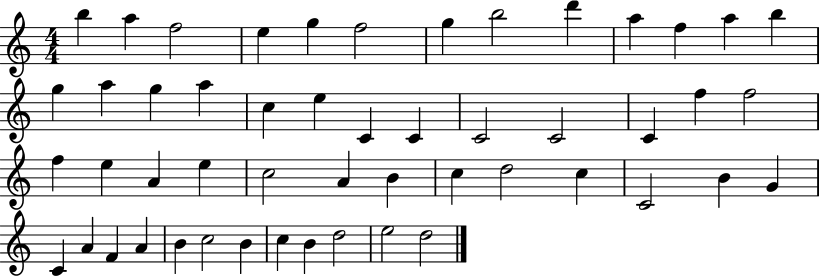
X:1
T:
M:4/4
L:1/8
K:C
b2 a2 f4 | e2 g2 f4 | g2 b4 d'2 | a2 f2 a2 b2 |
g2 a2 g2 a2 | c2 e2 C2 C2 | C4 C4 | C2 f2 f4 |
f2 e2 A2 e2 | c4 A2 B2 | c2 d4 c2 | C4 B2 G2 |
C2 A2 F2 A2 | B2 c4 B2 | c2 B2 d4 | e4 d4 |]